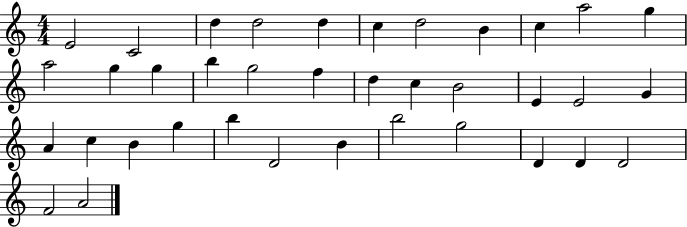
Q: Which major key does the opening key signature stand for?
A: C major